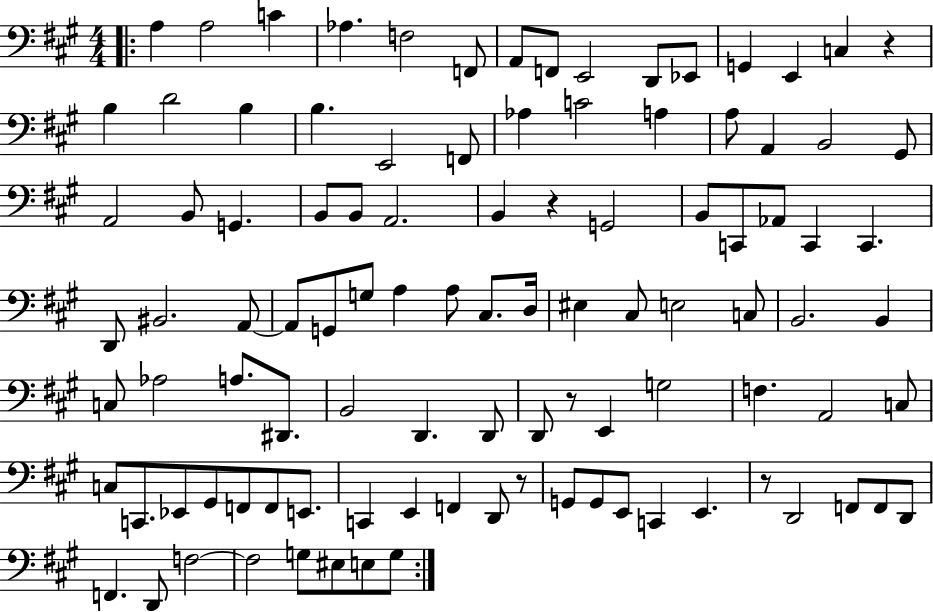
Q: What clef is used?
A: bass